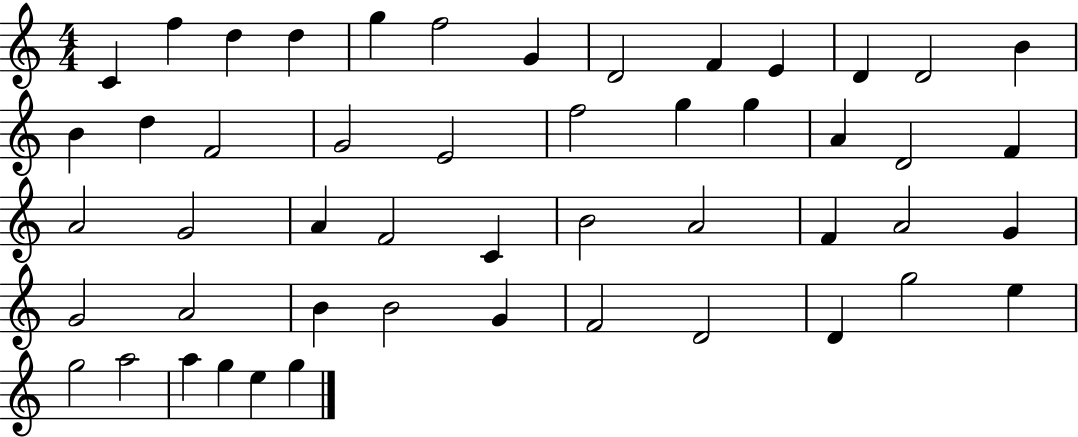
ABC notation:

X:1
T:
M:4/4
L:1/8
K:C
C2 f2 d2 d2 | g2 f4 G2 | D4 F2 E2 | D2 D4 B2 |
B2 d2 F4 | G4 E4 | f4 g2 g2 | A2 D4 F2 |
A4 G4 | A2 F4 C2 | B4 A4 | F2 A4 G2 |
G4 A4 | B2 B4 G2 | F4 D4 | D2 g4 e2 |
g4 a4 | a2 g2 e2 g2 |]